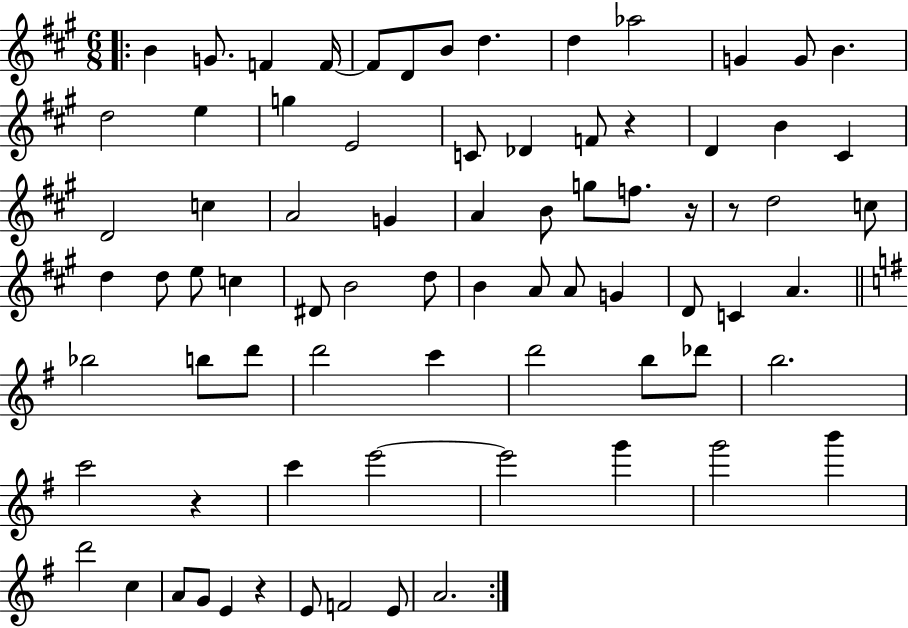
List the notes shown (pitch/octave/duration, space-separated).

B4/q G4/e. F4/q F4/s F4/e D4/e B4/e D5/q. D5/q Ab5/h G4/q G4/e B4/q. D5/h E5/q G5/q E4/h C4/e Db4/q F4/e R/q D4/q B4/q C#4/q D4/h C5/q A4/h G4/q A4/q B4/e G5/e F5/e. R/s R/e D5/h C5/e D5/q D5/e E5/e C5/q D#4/e B4/h D5/e B4/q A4/e A4/e G4/q D4/e C4/q A4/q. Bb5/h B5/e D6/e D6/h C6/q D6/h B5/e Db6/e B5/h. C6/h R/q C6/q E6/h E6/h G6/q G6/h B6/q D6/h C5/q A4/e G4/e E4/q R/q E4/e F4/h E4/e A4/h.